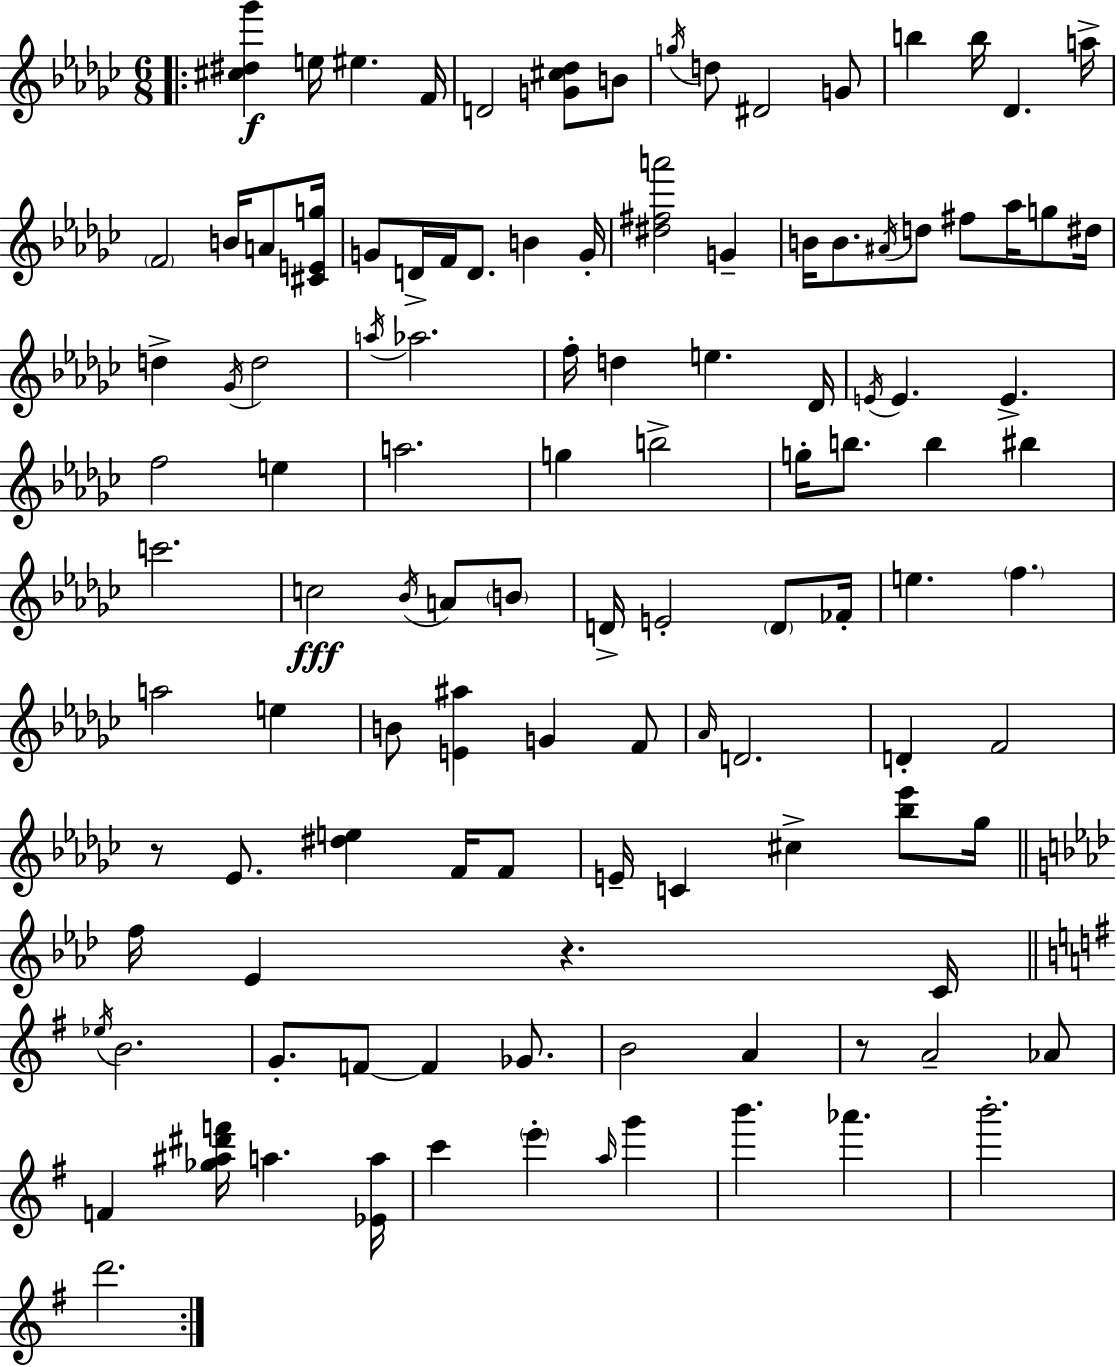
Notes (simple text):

[C#5,D#5,Gb6]/q E5/s E#5/q. F4/s D4/h [G4,C#5,Db5]/e B4/e {G5/s} D5/e D#4/h G4/e B5/q B5/s Db4/q. A5/s F4/h B4/s A4/e [C#4,E4,G5]/s G4/e D4/s F4/s D4/e. B4/q G4/s [D#5,F#5,A6]/h G4/q B4/s B4/e. {A#4/s} D5/e F#5/e Ab5/s G5/e D#5/s D5/q {Gb4/s} D5/h {A5/s} Ab5/h. F5/s D5/q E5/q. Db4/s {E4/s} E4/q. E4/q. F5/h E5/q A5/h. G5/q B5/h G5/s B5/e. B5/q B#5/q C6/h. C5/h {Bb4/s} A4/e B4/e D4/s E4/h D4/e Fb4/s E5/q. F5/q. A5/h E5/q B4/e [E4,A#5]/q G4/q F4/e {Ab4/s} D4/h. D4/q F4/h R/e Eb4/e. [D#5,E5]/q F4/s F4/e E4/s C4/q C#5/q [Bb5,Eb6]/e Gb5/s F5/s Eb4/q R/q. C4/s {Eb5/s} B4/h. G4/e. F4/e F4/q Gb4/e. B4/h A4/q R/e A4/h Ab4/e F4/q [Gb5,A#5,D#6,F6]/s A5/q. [Eb4,A5]/s C6/q E6/q {A5/s} G6/q B6/q. Ab6/q. B6/h. D6/h.